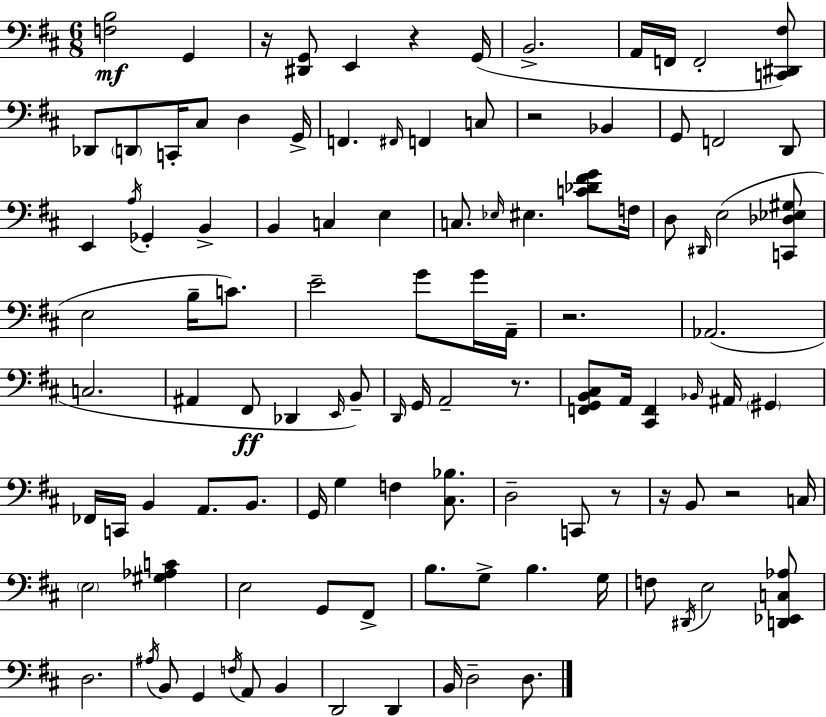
{
  \clef bass
  \numericTimeSignature
  \time 6/8
  \key d \major
  <f b>2\mf g,4 | r16 <dis, g,>8 e,4 r4 g,16( | b,2.-> | a,16 f,16 f,2-. <c, dis, fis>8) | \break des,8 \parenthesize d,8 c,16-. cis8 d4 g,16-> | f,4. \grace { fis,16 } f,4 c8 | r2 bes,4 | g,8 f,2 d,8 | \break e,4 \acciaccatura { a16 } ges,4-. b,4-> | b,4 c4 e4 | c8. \grace { ees16 } eis4. <c' des' fis' g'>8 f16 | d8 \grace { dis,16 }( e2 <c, des ees gis>8 | \break e2 b16-- c'8.) | e'2-- g'8 g'16 a,16-- | r2. | aes,2.( | \break c2. | ais,4 fis,8\ff des,4 \grace { e,16 }) b,8-- | \grace { d,16 } g,16 a,2-- r8. | <f, g, b, cis>8 a,16 <cis, f,>4 \grace { bes,16 } ais,16 \parenthesize gis,4 | \break fes,16 c,16 b,4 a,8. b,8. | g,16 g4 f4 <cis bes>8. | d2-- c,8 r8 | r16 b,8 r2 c16 | \break \parenthesize e2 <gis aes c'>4 | e2 g,8 fis,8-> | b8. g8-> b4. g16 | f8 \acciaccatura { dis,16 } e2 <d, ees, c aes>8 | \break d2. | \acciaccatura { ais16 } b,8 g,4 \acciaccatura { f16 } a,8 b,4 | d,2 d,4 | b,16 d2-- d8. | \break \bar "|."
}